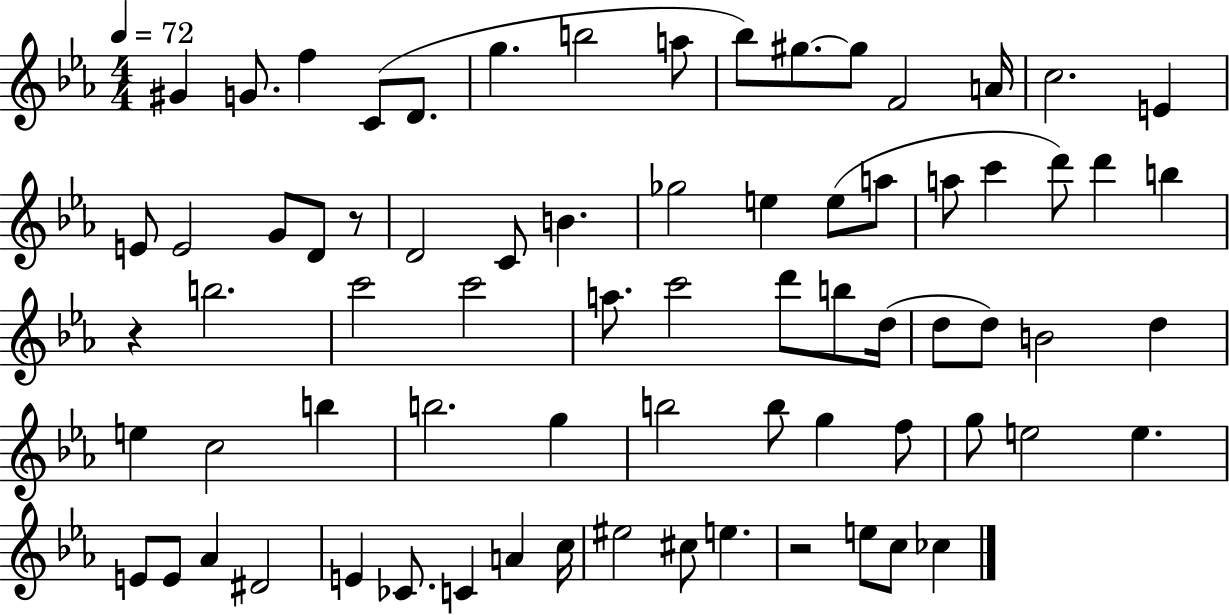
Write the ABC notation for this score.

X:1
T:
M:4/4
L:1/8
Q:1/4=72
K:Eb
^G2 =G3/2 f2 (C D3/2 | g3 =b4 =a | b) ^g3/2- ^g F4 =A/2 | c6 =E2 |
=E =E4 G D z | D4 C =B3 | _g4 =e2 (=e =a | =a c'2 d') d'2 =b2 |
z2 =b6 | c'4 c'4 | =a3/2 c'4 d' =b (d/2 | d d) =B4 d2 |
=e2 c4 =b2 | =b6 g2 | =b4 =b g2 f | g =e4 =e3 |
=E =E A2 ^D4 | =E2 _C3/2 =C2 =A2 =c/2 | ^e4 ^c =e3 | z4 =e c _c2 |]